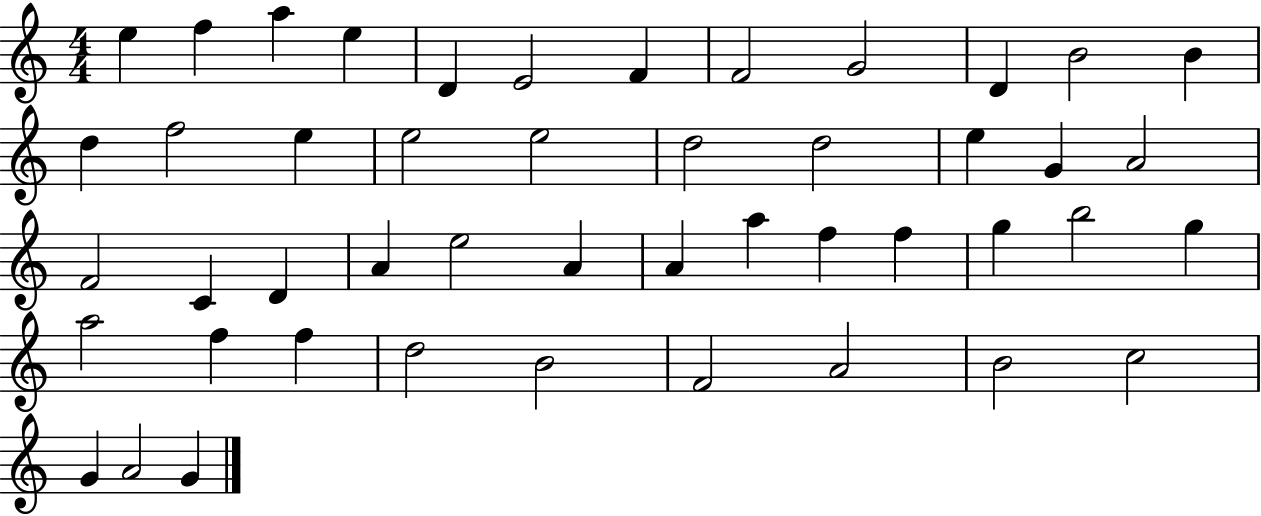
E5/q F5/q A5/q E5/q D4/q E4/h F4/q F4/h G4/h D4/q B4/h B4/q D5/q F5/h E5/q E5/h E5/h D5/h D5/h E5/q G4/q A4/h F4/h C4/q D4/q A4/q E5/h A4/q A4/q A5/q F5/q F5/q G5/q B5/h G5/q A5/h F5/q F5/q D5/h B4/h F4/h A4/h B4/h C5/h G4/q A4/h G4/q